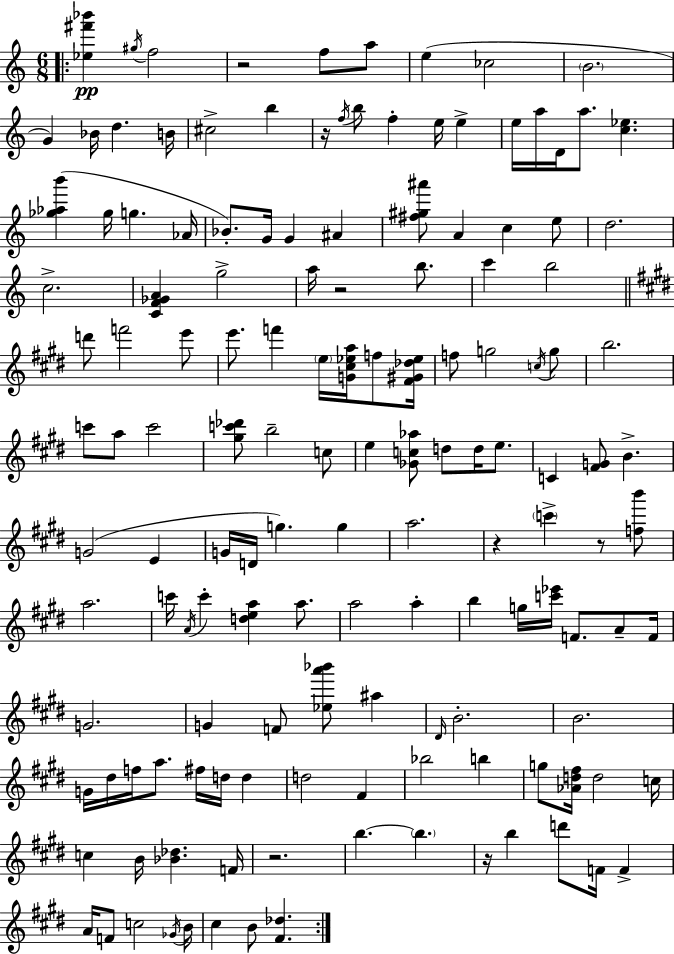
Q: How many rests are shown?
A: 7